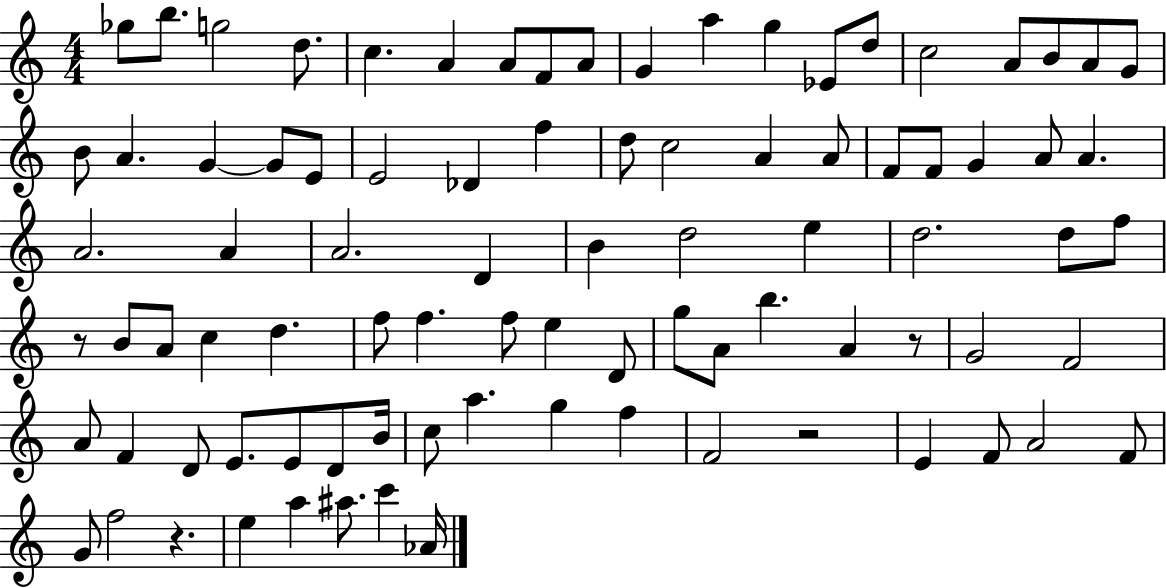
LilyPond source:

{
  \clef treble
  \numericTimeSignature
  \time 4/4
  \key c \major
  ges''8 b''8. g''2 d''8. | c''4. a'4 a'8 f'8 a'8 | g'4 a''4 g''4 ees'8 d''8 | c''2 a'8 b'8 a'8 g'8 | \break b'8 a'4. g'4~ g'8 e'8 | e'2 des'4 f''4 | d''8 c''2 a'4 a'8 | f'8 f'8 g'4 a'8 a'4. | \break a'2. a'4 | a'2. d'4 | b'4 d''2 e''4 | d''2. d''8 f''8 | \break r8 b'8 a'8 c''4 d''4. | f''8 f''4. f''8 e''4 d'8 | g''8 a'8 b''4. a'4 r8 | g'2 f'2 | \break a'8 f'4 d'8 e'8. e'8 d'8 b'16 | c''8 a''4. g''4 f''4 | f'2 r2 | e'4 f'8 a'2 f'8 | \break g'8 f''2 r4. | e''4 a''4 ais''8. c'''4 aes'16 | \bar "|."
}